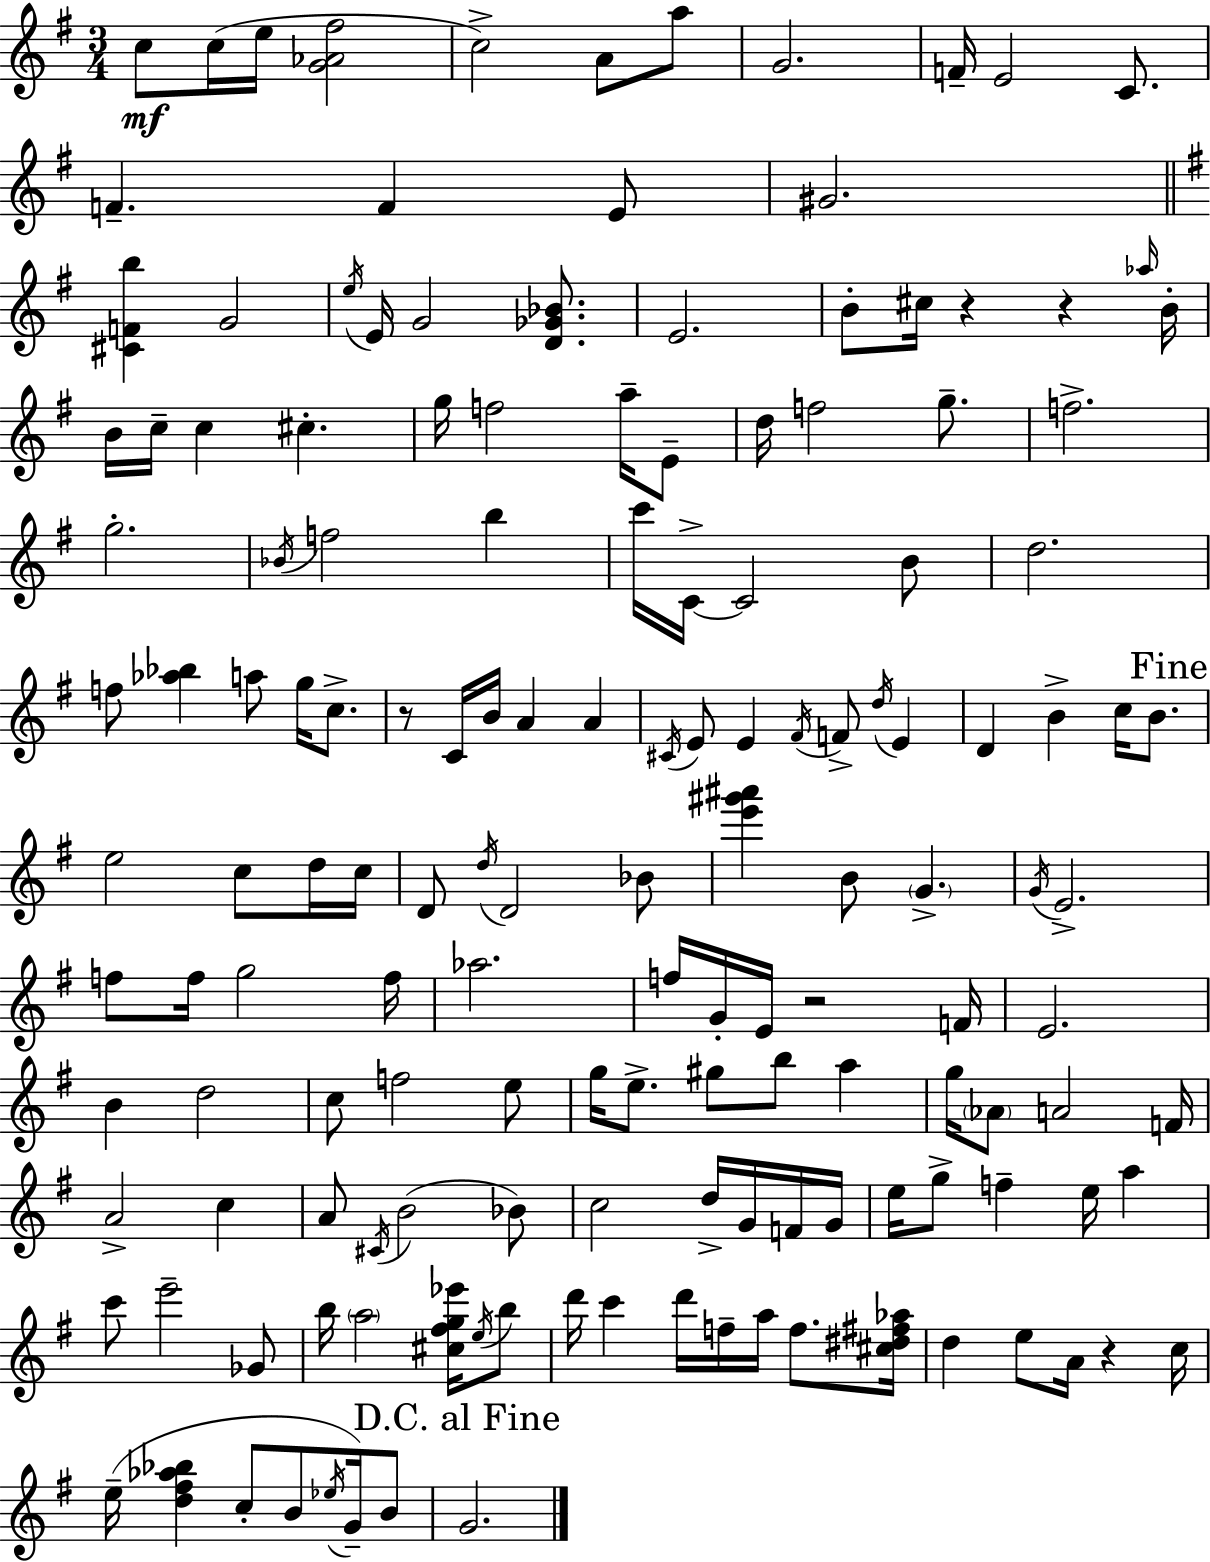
C5/e C5/s E5/s [G4,Ab4,F#5]/h C5/h A4/e A5/e G4/h. F4/s E4/h C4/e. F4/q. F4/q E4/e G#4/h. [C#4,F4,B5]/q G4/h {E5/s} E4/s G4/h [D4,Gb4,Bb4]/e. E4/h. B4/e C#5/s R/q R/q {Ab5/s} B4/s B4/s C5/s C5/q C#5/q. G5/s F5/h A5/s E4/e D5/s F5/h G5/e. F5/h. G5/h. {Bb4/s} F5/h B5/q C6/s C4/s C4/h B4/e D5/h. F5/e [Ab5,Bb5]/q A5/e G5/s C5/e. R/e C4/s B4/s A4/q A4/q {C#4/s} E4/e E4/q {F#4/s} F4/e {D5/s} E4/q D4/q B4/q C5/s B4/e. E5/h C5/e D5/s C5/s D4/e {D5/s} D4/h Bb4/e [E6,G#6,A#6]/q B4/e G4/q. {G4/s} E4/h. F5/e F5/s G5/h F5/s Ab5/h. F5/s G4/s E4/s R/h F4/s E4/h. B4/q D5/h C5/e F5/h E5/e G5/s E5/e. G#5/e B5/e A5/q G5/s Ab4/e A4/h F4/s A4/h C5/q A4/e {C#4/s} B4/h Bb4/e C5/h D5/s G4/s F4/s G4/s E5/s G5/e F5/q E5/s A5/q C6/e E6/h Gb4/e B5/s A5/h [C#5,F#5,G5,Eb6]/s {E5/s} B5/e D6/s C6/q D6/s F5/s A5/s F5/e. [C#5,D#5,F#5,Ab5]/s D5/q E5/e A4/s R/q C5/s E5/s [D5,F#5,Ab5,Bb5]/q C5/e B4/e {Eb5/s} G4/s B4/e G4/h.